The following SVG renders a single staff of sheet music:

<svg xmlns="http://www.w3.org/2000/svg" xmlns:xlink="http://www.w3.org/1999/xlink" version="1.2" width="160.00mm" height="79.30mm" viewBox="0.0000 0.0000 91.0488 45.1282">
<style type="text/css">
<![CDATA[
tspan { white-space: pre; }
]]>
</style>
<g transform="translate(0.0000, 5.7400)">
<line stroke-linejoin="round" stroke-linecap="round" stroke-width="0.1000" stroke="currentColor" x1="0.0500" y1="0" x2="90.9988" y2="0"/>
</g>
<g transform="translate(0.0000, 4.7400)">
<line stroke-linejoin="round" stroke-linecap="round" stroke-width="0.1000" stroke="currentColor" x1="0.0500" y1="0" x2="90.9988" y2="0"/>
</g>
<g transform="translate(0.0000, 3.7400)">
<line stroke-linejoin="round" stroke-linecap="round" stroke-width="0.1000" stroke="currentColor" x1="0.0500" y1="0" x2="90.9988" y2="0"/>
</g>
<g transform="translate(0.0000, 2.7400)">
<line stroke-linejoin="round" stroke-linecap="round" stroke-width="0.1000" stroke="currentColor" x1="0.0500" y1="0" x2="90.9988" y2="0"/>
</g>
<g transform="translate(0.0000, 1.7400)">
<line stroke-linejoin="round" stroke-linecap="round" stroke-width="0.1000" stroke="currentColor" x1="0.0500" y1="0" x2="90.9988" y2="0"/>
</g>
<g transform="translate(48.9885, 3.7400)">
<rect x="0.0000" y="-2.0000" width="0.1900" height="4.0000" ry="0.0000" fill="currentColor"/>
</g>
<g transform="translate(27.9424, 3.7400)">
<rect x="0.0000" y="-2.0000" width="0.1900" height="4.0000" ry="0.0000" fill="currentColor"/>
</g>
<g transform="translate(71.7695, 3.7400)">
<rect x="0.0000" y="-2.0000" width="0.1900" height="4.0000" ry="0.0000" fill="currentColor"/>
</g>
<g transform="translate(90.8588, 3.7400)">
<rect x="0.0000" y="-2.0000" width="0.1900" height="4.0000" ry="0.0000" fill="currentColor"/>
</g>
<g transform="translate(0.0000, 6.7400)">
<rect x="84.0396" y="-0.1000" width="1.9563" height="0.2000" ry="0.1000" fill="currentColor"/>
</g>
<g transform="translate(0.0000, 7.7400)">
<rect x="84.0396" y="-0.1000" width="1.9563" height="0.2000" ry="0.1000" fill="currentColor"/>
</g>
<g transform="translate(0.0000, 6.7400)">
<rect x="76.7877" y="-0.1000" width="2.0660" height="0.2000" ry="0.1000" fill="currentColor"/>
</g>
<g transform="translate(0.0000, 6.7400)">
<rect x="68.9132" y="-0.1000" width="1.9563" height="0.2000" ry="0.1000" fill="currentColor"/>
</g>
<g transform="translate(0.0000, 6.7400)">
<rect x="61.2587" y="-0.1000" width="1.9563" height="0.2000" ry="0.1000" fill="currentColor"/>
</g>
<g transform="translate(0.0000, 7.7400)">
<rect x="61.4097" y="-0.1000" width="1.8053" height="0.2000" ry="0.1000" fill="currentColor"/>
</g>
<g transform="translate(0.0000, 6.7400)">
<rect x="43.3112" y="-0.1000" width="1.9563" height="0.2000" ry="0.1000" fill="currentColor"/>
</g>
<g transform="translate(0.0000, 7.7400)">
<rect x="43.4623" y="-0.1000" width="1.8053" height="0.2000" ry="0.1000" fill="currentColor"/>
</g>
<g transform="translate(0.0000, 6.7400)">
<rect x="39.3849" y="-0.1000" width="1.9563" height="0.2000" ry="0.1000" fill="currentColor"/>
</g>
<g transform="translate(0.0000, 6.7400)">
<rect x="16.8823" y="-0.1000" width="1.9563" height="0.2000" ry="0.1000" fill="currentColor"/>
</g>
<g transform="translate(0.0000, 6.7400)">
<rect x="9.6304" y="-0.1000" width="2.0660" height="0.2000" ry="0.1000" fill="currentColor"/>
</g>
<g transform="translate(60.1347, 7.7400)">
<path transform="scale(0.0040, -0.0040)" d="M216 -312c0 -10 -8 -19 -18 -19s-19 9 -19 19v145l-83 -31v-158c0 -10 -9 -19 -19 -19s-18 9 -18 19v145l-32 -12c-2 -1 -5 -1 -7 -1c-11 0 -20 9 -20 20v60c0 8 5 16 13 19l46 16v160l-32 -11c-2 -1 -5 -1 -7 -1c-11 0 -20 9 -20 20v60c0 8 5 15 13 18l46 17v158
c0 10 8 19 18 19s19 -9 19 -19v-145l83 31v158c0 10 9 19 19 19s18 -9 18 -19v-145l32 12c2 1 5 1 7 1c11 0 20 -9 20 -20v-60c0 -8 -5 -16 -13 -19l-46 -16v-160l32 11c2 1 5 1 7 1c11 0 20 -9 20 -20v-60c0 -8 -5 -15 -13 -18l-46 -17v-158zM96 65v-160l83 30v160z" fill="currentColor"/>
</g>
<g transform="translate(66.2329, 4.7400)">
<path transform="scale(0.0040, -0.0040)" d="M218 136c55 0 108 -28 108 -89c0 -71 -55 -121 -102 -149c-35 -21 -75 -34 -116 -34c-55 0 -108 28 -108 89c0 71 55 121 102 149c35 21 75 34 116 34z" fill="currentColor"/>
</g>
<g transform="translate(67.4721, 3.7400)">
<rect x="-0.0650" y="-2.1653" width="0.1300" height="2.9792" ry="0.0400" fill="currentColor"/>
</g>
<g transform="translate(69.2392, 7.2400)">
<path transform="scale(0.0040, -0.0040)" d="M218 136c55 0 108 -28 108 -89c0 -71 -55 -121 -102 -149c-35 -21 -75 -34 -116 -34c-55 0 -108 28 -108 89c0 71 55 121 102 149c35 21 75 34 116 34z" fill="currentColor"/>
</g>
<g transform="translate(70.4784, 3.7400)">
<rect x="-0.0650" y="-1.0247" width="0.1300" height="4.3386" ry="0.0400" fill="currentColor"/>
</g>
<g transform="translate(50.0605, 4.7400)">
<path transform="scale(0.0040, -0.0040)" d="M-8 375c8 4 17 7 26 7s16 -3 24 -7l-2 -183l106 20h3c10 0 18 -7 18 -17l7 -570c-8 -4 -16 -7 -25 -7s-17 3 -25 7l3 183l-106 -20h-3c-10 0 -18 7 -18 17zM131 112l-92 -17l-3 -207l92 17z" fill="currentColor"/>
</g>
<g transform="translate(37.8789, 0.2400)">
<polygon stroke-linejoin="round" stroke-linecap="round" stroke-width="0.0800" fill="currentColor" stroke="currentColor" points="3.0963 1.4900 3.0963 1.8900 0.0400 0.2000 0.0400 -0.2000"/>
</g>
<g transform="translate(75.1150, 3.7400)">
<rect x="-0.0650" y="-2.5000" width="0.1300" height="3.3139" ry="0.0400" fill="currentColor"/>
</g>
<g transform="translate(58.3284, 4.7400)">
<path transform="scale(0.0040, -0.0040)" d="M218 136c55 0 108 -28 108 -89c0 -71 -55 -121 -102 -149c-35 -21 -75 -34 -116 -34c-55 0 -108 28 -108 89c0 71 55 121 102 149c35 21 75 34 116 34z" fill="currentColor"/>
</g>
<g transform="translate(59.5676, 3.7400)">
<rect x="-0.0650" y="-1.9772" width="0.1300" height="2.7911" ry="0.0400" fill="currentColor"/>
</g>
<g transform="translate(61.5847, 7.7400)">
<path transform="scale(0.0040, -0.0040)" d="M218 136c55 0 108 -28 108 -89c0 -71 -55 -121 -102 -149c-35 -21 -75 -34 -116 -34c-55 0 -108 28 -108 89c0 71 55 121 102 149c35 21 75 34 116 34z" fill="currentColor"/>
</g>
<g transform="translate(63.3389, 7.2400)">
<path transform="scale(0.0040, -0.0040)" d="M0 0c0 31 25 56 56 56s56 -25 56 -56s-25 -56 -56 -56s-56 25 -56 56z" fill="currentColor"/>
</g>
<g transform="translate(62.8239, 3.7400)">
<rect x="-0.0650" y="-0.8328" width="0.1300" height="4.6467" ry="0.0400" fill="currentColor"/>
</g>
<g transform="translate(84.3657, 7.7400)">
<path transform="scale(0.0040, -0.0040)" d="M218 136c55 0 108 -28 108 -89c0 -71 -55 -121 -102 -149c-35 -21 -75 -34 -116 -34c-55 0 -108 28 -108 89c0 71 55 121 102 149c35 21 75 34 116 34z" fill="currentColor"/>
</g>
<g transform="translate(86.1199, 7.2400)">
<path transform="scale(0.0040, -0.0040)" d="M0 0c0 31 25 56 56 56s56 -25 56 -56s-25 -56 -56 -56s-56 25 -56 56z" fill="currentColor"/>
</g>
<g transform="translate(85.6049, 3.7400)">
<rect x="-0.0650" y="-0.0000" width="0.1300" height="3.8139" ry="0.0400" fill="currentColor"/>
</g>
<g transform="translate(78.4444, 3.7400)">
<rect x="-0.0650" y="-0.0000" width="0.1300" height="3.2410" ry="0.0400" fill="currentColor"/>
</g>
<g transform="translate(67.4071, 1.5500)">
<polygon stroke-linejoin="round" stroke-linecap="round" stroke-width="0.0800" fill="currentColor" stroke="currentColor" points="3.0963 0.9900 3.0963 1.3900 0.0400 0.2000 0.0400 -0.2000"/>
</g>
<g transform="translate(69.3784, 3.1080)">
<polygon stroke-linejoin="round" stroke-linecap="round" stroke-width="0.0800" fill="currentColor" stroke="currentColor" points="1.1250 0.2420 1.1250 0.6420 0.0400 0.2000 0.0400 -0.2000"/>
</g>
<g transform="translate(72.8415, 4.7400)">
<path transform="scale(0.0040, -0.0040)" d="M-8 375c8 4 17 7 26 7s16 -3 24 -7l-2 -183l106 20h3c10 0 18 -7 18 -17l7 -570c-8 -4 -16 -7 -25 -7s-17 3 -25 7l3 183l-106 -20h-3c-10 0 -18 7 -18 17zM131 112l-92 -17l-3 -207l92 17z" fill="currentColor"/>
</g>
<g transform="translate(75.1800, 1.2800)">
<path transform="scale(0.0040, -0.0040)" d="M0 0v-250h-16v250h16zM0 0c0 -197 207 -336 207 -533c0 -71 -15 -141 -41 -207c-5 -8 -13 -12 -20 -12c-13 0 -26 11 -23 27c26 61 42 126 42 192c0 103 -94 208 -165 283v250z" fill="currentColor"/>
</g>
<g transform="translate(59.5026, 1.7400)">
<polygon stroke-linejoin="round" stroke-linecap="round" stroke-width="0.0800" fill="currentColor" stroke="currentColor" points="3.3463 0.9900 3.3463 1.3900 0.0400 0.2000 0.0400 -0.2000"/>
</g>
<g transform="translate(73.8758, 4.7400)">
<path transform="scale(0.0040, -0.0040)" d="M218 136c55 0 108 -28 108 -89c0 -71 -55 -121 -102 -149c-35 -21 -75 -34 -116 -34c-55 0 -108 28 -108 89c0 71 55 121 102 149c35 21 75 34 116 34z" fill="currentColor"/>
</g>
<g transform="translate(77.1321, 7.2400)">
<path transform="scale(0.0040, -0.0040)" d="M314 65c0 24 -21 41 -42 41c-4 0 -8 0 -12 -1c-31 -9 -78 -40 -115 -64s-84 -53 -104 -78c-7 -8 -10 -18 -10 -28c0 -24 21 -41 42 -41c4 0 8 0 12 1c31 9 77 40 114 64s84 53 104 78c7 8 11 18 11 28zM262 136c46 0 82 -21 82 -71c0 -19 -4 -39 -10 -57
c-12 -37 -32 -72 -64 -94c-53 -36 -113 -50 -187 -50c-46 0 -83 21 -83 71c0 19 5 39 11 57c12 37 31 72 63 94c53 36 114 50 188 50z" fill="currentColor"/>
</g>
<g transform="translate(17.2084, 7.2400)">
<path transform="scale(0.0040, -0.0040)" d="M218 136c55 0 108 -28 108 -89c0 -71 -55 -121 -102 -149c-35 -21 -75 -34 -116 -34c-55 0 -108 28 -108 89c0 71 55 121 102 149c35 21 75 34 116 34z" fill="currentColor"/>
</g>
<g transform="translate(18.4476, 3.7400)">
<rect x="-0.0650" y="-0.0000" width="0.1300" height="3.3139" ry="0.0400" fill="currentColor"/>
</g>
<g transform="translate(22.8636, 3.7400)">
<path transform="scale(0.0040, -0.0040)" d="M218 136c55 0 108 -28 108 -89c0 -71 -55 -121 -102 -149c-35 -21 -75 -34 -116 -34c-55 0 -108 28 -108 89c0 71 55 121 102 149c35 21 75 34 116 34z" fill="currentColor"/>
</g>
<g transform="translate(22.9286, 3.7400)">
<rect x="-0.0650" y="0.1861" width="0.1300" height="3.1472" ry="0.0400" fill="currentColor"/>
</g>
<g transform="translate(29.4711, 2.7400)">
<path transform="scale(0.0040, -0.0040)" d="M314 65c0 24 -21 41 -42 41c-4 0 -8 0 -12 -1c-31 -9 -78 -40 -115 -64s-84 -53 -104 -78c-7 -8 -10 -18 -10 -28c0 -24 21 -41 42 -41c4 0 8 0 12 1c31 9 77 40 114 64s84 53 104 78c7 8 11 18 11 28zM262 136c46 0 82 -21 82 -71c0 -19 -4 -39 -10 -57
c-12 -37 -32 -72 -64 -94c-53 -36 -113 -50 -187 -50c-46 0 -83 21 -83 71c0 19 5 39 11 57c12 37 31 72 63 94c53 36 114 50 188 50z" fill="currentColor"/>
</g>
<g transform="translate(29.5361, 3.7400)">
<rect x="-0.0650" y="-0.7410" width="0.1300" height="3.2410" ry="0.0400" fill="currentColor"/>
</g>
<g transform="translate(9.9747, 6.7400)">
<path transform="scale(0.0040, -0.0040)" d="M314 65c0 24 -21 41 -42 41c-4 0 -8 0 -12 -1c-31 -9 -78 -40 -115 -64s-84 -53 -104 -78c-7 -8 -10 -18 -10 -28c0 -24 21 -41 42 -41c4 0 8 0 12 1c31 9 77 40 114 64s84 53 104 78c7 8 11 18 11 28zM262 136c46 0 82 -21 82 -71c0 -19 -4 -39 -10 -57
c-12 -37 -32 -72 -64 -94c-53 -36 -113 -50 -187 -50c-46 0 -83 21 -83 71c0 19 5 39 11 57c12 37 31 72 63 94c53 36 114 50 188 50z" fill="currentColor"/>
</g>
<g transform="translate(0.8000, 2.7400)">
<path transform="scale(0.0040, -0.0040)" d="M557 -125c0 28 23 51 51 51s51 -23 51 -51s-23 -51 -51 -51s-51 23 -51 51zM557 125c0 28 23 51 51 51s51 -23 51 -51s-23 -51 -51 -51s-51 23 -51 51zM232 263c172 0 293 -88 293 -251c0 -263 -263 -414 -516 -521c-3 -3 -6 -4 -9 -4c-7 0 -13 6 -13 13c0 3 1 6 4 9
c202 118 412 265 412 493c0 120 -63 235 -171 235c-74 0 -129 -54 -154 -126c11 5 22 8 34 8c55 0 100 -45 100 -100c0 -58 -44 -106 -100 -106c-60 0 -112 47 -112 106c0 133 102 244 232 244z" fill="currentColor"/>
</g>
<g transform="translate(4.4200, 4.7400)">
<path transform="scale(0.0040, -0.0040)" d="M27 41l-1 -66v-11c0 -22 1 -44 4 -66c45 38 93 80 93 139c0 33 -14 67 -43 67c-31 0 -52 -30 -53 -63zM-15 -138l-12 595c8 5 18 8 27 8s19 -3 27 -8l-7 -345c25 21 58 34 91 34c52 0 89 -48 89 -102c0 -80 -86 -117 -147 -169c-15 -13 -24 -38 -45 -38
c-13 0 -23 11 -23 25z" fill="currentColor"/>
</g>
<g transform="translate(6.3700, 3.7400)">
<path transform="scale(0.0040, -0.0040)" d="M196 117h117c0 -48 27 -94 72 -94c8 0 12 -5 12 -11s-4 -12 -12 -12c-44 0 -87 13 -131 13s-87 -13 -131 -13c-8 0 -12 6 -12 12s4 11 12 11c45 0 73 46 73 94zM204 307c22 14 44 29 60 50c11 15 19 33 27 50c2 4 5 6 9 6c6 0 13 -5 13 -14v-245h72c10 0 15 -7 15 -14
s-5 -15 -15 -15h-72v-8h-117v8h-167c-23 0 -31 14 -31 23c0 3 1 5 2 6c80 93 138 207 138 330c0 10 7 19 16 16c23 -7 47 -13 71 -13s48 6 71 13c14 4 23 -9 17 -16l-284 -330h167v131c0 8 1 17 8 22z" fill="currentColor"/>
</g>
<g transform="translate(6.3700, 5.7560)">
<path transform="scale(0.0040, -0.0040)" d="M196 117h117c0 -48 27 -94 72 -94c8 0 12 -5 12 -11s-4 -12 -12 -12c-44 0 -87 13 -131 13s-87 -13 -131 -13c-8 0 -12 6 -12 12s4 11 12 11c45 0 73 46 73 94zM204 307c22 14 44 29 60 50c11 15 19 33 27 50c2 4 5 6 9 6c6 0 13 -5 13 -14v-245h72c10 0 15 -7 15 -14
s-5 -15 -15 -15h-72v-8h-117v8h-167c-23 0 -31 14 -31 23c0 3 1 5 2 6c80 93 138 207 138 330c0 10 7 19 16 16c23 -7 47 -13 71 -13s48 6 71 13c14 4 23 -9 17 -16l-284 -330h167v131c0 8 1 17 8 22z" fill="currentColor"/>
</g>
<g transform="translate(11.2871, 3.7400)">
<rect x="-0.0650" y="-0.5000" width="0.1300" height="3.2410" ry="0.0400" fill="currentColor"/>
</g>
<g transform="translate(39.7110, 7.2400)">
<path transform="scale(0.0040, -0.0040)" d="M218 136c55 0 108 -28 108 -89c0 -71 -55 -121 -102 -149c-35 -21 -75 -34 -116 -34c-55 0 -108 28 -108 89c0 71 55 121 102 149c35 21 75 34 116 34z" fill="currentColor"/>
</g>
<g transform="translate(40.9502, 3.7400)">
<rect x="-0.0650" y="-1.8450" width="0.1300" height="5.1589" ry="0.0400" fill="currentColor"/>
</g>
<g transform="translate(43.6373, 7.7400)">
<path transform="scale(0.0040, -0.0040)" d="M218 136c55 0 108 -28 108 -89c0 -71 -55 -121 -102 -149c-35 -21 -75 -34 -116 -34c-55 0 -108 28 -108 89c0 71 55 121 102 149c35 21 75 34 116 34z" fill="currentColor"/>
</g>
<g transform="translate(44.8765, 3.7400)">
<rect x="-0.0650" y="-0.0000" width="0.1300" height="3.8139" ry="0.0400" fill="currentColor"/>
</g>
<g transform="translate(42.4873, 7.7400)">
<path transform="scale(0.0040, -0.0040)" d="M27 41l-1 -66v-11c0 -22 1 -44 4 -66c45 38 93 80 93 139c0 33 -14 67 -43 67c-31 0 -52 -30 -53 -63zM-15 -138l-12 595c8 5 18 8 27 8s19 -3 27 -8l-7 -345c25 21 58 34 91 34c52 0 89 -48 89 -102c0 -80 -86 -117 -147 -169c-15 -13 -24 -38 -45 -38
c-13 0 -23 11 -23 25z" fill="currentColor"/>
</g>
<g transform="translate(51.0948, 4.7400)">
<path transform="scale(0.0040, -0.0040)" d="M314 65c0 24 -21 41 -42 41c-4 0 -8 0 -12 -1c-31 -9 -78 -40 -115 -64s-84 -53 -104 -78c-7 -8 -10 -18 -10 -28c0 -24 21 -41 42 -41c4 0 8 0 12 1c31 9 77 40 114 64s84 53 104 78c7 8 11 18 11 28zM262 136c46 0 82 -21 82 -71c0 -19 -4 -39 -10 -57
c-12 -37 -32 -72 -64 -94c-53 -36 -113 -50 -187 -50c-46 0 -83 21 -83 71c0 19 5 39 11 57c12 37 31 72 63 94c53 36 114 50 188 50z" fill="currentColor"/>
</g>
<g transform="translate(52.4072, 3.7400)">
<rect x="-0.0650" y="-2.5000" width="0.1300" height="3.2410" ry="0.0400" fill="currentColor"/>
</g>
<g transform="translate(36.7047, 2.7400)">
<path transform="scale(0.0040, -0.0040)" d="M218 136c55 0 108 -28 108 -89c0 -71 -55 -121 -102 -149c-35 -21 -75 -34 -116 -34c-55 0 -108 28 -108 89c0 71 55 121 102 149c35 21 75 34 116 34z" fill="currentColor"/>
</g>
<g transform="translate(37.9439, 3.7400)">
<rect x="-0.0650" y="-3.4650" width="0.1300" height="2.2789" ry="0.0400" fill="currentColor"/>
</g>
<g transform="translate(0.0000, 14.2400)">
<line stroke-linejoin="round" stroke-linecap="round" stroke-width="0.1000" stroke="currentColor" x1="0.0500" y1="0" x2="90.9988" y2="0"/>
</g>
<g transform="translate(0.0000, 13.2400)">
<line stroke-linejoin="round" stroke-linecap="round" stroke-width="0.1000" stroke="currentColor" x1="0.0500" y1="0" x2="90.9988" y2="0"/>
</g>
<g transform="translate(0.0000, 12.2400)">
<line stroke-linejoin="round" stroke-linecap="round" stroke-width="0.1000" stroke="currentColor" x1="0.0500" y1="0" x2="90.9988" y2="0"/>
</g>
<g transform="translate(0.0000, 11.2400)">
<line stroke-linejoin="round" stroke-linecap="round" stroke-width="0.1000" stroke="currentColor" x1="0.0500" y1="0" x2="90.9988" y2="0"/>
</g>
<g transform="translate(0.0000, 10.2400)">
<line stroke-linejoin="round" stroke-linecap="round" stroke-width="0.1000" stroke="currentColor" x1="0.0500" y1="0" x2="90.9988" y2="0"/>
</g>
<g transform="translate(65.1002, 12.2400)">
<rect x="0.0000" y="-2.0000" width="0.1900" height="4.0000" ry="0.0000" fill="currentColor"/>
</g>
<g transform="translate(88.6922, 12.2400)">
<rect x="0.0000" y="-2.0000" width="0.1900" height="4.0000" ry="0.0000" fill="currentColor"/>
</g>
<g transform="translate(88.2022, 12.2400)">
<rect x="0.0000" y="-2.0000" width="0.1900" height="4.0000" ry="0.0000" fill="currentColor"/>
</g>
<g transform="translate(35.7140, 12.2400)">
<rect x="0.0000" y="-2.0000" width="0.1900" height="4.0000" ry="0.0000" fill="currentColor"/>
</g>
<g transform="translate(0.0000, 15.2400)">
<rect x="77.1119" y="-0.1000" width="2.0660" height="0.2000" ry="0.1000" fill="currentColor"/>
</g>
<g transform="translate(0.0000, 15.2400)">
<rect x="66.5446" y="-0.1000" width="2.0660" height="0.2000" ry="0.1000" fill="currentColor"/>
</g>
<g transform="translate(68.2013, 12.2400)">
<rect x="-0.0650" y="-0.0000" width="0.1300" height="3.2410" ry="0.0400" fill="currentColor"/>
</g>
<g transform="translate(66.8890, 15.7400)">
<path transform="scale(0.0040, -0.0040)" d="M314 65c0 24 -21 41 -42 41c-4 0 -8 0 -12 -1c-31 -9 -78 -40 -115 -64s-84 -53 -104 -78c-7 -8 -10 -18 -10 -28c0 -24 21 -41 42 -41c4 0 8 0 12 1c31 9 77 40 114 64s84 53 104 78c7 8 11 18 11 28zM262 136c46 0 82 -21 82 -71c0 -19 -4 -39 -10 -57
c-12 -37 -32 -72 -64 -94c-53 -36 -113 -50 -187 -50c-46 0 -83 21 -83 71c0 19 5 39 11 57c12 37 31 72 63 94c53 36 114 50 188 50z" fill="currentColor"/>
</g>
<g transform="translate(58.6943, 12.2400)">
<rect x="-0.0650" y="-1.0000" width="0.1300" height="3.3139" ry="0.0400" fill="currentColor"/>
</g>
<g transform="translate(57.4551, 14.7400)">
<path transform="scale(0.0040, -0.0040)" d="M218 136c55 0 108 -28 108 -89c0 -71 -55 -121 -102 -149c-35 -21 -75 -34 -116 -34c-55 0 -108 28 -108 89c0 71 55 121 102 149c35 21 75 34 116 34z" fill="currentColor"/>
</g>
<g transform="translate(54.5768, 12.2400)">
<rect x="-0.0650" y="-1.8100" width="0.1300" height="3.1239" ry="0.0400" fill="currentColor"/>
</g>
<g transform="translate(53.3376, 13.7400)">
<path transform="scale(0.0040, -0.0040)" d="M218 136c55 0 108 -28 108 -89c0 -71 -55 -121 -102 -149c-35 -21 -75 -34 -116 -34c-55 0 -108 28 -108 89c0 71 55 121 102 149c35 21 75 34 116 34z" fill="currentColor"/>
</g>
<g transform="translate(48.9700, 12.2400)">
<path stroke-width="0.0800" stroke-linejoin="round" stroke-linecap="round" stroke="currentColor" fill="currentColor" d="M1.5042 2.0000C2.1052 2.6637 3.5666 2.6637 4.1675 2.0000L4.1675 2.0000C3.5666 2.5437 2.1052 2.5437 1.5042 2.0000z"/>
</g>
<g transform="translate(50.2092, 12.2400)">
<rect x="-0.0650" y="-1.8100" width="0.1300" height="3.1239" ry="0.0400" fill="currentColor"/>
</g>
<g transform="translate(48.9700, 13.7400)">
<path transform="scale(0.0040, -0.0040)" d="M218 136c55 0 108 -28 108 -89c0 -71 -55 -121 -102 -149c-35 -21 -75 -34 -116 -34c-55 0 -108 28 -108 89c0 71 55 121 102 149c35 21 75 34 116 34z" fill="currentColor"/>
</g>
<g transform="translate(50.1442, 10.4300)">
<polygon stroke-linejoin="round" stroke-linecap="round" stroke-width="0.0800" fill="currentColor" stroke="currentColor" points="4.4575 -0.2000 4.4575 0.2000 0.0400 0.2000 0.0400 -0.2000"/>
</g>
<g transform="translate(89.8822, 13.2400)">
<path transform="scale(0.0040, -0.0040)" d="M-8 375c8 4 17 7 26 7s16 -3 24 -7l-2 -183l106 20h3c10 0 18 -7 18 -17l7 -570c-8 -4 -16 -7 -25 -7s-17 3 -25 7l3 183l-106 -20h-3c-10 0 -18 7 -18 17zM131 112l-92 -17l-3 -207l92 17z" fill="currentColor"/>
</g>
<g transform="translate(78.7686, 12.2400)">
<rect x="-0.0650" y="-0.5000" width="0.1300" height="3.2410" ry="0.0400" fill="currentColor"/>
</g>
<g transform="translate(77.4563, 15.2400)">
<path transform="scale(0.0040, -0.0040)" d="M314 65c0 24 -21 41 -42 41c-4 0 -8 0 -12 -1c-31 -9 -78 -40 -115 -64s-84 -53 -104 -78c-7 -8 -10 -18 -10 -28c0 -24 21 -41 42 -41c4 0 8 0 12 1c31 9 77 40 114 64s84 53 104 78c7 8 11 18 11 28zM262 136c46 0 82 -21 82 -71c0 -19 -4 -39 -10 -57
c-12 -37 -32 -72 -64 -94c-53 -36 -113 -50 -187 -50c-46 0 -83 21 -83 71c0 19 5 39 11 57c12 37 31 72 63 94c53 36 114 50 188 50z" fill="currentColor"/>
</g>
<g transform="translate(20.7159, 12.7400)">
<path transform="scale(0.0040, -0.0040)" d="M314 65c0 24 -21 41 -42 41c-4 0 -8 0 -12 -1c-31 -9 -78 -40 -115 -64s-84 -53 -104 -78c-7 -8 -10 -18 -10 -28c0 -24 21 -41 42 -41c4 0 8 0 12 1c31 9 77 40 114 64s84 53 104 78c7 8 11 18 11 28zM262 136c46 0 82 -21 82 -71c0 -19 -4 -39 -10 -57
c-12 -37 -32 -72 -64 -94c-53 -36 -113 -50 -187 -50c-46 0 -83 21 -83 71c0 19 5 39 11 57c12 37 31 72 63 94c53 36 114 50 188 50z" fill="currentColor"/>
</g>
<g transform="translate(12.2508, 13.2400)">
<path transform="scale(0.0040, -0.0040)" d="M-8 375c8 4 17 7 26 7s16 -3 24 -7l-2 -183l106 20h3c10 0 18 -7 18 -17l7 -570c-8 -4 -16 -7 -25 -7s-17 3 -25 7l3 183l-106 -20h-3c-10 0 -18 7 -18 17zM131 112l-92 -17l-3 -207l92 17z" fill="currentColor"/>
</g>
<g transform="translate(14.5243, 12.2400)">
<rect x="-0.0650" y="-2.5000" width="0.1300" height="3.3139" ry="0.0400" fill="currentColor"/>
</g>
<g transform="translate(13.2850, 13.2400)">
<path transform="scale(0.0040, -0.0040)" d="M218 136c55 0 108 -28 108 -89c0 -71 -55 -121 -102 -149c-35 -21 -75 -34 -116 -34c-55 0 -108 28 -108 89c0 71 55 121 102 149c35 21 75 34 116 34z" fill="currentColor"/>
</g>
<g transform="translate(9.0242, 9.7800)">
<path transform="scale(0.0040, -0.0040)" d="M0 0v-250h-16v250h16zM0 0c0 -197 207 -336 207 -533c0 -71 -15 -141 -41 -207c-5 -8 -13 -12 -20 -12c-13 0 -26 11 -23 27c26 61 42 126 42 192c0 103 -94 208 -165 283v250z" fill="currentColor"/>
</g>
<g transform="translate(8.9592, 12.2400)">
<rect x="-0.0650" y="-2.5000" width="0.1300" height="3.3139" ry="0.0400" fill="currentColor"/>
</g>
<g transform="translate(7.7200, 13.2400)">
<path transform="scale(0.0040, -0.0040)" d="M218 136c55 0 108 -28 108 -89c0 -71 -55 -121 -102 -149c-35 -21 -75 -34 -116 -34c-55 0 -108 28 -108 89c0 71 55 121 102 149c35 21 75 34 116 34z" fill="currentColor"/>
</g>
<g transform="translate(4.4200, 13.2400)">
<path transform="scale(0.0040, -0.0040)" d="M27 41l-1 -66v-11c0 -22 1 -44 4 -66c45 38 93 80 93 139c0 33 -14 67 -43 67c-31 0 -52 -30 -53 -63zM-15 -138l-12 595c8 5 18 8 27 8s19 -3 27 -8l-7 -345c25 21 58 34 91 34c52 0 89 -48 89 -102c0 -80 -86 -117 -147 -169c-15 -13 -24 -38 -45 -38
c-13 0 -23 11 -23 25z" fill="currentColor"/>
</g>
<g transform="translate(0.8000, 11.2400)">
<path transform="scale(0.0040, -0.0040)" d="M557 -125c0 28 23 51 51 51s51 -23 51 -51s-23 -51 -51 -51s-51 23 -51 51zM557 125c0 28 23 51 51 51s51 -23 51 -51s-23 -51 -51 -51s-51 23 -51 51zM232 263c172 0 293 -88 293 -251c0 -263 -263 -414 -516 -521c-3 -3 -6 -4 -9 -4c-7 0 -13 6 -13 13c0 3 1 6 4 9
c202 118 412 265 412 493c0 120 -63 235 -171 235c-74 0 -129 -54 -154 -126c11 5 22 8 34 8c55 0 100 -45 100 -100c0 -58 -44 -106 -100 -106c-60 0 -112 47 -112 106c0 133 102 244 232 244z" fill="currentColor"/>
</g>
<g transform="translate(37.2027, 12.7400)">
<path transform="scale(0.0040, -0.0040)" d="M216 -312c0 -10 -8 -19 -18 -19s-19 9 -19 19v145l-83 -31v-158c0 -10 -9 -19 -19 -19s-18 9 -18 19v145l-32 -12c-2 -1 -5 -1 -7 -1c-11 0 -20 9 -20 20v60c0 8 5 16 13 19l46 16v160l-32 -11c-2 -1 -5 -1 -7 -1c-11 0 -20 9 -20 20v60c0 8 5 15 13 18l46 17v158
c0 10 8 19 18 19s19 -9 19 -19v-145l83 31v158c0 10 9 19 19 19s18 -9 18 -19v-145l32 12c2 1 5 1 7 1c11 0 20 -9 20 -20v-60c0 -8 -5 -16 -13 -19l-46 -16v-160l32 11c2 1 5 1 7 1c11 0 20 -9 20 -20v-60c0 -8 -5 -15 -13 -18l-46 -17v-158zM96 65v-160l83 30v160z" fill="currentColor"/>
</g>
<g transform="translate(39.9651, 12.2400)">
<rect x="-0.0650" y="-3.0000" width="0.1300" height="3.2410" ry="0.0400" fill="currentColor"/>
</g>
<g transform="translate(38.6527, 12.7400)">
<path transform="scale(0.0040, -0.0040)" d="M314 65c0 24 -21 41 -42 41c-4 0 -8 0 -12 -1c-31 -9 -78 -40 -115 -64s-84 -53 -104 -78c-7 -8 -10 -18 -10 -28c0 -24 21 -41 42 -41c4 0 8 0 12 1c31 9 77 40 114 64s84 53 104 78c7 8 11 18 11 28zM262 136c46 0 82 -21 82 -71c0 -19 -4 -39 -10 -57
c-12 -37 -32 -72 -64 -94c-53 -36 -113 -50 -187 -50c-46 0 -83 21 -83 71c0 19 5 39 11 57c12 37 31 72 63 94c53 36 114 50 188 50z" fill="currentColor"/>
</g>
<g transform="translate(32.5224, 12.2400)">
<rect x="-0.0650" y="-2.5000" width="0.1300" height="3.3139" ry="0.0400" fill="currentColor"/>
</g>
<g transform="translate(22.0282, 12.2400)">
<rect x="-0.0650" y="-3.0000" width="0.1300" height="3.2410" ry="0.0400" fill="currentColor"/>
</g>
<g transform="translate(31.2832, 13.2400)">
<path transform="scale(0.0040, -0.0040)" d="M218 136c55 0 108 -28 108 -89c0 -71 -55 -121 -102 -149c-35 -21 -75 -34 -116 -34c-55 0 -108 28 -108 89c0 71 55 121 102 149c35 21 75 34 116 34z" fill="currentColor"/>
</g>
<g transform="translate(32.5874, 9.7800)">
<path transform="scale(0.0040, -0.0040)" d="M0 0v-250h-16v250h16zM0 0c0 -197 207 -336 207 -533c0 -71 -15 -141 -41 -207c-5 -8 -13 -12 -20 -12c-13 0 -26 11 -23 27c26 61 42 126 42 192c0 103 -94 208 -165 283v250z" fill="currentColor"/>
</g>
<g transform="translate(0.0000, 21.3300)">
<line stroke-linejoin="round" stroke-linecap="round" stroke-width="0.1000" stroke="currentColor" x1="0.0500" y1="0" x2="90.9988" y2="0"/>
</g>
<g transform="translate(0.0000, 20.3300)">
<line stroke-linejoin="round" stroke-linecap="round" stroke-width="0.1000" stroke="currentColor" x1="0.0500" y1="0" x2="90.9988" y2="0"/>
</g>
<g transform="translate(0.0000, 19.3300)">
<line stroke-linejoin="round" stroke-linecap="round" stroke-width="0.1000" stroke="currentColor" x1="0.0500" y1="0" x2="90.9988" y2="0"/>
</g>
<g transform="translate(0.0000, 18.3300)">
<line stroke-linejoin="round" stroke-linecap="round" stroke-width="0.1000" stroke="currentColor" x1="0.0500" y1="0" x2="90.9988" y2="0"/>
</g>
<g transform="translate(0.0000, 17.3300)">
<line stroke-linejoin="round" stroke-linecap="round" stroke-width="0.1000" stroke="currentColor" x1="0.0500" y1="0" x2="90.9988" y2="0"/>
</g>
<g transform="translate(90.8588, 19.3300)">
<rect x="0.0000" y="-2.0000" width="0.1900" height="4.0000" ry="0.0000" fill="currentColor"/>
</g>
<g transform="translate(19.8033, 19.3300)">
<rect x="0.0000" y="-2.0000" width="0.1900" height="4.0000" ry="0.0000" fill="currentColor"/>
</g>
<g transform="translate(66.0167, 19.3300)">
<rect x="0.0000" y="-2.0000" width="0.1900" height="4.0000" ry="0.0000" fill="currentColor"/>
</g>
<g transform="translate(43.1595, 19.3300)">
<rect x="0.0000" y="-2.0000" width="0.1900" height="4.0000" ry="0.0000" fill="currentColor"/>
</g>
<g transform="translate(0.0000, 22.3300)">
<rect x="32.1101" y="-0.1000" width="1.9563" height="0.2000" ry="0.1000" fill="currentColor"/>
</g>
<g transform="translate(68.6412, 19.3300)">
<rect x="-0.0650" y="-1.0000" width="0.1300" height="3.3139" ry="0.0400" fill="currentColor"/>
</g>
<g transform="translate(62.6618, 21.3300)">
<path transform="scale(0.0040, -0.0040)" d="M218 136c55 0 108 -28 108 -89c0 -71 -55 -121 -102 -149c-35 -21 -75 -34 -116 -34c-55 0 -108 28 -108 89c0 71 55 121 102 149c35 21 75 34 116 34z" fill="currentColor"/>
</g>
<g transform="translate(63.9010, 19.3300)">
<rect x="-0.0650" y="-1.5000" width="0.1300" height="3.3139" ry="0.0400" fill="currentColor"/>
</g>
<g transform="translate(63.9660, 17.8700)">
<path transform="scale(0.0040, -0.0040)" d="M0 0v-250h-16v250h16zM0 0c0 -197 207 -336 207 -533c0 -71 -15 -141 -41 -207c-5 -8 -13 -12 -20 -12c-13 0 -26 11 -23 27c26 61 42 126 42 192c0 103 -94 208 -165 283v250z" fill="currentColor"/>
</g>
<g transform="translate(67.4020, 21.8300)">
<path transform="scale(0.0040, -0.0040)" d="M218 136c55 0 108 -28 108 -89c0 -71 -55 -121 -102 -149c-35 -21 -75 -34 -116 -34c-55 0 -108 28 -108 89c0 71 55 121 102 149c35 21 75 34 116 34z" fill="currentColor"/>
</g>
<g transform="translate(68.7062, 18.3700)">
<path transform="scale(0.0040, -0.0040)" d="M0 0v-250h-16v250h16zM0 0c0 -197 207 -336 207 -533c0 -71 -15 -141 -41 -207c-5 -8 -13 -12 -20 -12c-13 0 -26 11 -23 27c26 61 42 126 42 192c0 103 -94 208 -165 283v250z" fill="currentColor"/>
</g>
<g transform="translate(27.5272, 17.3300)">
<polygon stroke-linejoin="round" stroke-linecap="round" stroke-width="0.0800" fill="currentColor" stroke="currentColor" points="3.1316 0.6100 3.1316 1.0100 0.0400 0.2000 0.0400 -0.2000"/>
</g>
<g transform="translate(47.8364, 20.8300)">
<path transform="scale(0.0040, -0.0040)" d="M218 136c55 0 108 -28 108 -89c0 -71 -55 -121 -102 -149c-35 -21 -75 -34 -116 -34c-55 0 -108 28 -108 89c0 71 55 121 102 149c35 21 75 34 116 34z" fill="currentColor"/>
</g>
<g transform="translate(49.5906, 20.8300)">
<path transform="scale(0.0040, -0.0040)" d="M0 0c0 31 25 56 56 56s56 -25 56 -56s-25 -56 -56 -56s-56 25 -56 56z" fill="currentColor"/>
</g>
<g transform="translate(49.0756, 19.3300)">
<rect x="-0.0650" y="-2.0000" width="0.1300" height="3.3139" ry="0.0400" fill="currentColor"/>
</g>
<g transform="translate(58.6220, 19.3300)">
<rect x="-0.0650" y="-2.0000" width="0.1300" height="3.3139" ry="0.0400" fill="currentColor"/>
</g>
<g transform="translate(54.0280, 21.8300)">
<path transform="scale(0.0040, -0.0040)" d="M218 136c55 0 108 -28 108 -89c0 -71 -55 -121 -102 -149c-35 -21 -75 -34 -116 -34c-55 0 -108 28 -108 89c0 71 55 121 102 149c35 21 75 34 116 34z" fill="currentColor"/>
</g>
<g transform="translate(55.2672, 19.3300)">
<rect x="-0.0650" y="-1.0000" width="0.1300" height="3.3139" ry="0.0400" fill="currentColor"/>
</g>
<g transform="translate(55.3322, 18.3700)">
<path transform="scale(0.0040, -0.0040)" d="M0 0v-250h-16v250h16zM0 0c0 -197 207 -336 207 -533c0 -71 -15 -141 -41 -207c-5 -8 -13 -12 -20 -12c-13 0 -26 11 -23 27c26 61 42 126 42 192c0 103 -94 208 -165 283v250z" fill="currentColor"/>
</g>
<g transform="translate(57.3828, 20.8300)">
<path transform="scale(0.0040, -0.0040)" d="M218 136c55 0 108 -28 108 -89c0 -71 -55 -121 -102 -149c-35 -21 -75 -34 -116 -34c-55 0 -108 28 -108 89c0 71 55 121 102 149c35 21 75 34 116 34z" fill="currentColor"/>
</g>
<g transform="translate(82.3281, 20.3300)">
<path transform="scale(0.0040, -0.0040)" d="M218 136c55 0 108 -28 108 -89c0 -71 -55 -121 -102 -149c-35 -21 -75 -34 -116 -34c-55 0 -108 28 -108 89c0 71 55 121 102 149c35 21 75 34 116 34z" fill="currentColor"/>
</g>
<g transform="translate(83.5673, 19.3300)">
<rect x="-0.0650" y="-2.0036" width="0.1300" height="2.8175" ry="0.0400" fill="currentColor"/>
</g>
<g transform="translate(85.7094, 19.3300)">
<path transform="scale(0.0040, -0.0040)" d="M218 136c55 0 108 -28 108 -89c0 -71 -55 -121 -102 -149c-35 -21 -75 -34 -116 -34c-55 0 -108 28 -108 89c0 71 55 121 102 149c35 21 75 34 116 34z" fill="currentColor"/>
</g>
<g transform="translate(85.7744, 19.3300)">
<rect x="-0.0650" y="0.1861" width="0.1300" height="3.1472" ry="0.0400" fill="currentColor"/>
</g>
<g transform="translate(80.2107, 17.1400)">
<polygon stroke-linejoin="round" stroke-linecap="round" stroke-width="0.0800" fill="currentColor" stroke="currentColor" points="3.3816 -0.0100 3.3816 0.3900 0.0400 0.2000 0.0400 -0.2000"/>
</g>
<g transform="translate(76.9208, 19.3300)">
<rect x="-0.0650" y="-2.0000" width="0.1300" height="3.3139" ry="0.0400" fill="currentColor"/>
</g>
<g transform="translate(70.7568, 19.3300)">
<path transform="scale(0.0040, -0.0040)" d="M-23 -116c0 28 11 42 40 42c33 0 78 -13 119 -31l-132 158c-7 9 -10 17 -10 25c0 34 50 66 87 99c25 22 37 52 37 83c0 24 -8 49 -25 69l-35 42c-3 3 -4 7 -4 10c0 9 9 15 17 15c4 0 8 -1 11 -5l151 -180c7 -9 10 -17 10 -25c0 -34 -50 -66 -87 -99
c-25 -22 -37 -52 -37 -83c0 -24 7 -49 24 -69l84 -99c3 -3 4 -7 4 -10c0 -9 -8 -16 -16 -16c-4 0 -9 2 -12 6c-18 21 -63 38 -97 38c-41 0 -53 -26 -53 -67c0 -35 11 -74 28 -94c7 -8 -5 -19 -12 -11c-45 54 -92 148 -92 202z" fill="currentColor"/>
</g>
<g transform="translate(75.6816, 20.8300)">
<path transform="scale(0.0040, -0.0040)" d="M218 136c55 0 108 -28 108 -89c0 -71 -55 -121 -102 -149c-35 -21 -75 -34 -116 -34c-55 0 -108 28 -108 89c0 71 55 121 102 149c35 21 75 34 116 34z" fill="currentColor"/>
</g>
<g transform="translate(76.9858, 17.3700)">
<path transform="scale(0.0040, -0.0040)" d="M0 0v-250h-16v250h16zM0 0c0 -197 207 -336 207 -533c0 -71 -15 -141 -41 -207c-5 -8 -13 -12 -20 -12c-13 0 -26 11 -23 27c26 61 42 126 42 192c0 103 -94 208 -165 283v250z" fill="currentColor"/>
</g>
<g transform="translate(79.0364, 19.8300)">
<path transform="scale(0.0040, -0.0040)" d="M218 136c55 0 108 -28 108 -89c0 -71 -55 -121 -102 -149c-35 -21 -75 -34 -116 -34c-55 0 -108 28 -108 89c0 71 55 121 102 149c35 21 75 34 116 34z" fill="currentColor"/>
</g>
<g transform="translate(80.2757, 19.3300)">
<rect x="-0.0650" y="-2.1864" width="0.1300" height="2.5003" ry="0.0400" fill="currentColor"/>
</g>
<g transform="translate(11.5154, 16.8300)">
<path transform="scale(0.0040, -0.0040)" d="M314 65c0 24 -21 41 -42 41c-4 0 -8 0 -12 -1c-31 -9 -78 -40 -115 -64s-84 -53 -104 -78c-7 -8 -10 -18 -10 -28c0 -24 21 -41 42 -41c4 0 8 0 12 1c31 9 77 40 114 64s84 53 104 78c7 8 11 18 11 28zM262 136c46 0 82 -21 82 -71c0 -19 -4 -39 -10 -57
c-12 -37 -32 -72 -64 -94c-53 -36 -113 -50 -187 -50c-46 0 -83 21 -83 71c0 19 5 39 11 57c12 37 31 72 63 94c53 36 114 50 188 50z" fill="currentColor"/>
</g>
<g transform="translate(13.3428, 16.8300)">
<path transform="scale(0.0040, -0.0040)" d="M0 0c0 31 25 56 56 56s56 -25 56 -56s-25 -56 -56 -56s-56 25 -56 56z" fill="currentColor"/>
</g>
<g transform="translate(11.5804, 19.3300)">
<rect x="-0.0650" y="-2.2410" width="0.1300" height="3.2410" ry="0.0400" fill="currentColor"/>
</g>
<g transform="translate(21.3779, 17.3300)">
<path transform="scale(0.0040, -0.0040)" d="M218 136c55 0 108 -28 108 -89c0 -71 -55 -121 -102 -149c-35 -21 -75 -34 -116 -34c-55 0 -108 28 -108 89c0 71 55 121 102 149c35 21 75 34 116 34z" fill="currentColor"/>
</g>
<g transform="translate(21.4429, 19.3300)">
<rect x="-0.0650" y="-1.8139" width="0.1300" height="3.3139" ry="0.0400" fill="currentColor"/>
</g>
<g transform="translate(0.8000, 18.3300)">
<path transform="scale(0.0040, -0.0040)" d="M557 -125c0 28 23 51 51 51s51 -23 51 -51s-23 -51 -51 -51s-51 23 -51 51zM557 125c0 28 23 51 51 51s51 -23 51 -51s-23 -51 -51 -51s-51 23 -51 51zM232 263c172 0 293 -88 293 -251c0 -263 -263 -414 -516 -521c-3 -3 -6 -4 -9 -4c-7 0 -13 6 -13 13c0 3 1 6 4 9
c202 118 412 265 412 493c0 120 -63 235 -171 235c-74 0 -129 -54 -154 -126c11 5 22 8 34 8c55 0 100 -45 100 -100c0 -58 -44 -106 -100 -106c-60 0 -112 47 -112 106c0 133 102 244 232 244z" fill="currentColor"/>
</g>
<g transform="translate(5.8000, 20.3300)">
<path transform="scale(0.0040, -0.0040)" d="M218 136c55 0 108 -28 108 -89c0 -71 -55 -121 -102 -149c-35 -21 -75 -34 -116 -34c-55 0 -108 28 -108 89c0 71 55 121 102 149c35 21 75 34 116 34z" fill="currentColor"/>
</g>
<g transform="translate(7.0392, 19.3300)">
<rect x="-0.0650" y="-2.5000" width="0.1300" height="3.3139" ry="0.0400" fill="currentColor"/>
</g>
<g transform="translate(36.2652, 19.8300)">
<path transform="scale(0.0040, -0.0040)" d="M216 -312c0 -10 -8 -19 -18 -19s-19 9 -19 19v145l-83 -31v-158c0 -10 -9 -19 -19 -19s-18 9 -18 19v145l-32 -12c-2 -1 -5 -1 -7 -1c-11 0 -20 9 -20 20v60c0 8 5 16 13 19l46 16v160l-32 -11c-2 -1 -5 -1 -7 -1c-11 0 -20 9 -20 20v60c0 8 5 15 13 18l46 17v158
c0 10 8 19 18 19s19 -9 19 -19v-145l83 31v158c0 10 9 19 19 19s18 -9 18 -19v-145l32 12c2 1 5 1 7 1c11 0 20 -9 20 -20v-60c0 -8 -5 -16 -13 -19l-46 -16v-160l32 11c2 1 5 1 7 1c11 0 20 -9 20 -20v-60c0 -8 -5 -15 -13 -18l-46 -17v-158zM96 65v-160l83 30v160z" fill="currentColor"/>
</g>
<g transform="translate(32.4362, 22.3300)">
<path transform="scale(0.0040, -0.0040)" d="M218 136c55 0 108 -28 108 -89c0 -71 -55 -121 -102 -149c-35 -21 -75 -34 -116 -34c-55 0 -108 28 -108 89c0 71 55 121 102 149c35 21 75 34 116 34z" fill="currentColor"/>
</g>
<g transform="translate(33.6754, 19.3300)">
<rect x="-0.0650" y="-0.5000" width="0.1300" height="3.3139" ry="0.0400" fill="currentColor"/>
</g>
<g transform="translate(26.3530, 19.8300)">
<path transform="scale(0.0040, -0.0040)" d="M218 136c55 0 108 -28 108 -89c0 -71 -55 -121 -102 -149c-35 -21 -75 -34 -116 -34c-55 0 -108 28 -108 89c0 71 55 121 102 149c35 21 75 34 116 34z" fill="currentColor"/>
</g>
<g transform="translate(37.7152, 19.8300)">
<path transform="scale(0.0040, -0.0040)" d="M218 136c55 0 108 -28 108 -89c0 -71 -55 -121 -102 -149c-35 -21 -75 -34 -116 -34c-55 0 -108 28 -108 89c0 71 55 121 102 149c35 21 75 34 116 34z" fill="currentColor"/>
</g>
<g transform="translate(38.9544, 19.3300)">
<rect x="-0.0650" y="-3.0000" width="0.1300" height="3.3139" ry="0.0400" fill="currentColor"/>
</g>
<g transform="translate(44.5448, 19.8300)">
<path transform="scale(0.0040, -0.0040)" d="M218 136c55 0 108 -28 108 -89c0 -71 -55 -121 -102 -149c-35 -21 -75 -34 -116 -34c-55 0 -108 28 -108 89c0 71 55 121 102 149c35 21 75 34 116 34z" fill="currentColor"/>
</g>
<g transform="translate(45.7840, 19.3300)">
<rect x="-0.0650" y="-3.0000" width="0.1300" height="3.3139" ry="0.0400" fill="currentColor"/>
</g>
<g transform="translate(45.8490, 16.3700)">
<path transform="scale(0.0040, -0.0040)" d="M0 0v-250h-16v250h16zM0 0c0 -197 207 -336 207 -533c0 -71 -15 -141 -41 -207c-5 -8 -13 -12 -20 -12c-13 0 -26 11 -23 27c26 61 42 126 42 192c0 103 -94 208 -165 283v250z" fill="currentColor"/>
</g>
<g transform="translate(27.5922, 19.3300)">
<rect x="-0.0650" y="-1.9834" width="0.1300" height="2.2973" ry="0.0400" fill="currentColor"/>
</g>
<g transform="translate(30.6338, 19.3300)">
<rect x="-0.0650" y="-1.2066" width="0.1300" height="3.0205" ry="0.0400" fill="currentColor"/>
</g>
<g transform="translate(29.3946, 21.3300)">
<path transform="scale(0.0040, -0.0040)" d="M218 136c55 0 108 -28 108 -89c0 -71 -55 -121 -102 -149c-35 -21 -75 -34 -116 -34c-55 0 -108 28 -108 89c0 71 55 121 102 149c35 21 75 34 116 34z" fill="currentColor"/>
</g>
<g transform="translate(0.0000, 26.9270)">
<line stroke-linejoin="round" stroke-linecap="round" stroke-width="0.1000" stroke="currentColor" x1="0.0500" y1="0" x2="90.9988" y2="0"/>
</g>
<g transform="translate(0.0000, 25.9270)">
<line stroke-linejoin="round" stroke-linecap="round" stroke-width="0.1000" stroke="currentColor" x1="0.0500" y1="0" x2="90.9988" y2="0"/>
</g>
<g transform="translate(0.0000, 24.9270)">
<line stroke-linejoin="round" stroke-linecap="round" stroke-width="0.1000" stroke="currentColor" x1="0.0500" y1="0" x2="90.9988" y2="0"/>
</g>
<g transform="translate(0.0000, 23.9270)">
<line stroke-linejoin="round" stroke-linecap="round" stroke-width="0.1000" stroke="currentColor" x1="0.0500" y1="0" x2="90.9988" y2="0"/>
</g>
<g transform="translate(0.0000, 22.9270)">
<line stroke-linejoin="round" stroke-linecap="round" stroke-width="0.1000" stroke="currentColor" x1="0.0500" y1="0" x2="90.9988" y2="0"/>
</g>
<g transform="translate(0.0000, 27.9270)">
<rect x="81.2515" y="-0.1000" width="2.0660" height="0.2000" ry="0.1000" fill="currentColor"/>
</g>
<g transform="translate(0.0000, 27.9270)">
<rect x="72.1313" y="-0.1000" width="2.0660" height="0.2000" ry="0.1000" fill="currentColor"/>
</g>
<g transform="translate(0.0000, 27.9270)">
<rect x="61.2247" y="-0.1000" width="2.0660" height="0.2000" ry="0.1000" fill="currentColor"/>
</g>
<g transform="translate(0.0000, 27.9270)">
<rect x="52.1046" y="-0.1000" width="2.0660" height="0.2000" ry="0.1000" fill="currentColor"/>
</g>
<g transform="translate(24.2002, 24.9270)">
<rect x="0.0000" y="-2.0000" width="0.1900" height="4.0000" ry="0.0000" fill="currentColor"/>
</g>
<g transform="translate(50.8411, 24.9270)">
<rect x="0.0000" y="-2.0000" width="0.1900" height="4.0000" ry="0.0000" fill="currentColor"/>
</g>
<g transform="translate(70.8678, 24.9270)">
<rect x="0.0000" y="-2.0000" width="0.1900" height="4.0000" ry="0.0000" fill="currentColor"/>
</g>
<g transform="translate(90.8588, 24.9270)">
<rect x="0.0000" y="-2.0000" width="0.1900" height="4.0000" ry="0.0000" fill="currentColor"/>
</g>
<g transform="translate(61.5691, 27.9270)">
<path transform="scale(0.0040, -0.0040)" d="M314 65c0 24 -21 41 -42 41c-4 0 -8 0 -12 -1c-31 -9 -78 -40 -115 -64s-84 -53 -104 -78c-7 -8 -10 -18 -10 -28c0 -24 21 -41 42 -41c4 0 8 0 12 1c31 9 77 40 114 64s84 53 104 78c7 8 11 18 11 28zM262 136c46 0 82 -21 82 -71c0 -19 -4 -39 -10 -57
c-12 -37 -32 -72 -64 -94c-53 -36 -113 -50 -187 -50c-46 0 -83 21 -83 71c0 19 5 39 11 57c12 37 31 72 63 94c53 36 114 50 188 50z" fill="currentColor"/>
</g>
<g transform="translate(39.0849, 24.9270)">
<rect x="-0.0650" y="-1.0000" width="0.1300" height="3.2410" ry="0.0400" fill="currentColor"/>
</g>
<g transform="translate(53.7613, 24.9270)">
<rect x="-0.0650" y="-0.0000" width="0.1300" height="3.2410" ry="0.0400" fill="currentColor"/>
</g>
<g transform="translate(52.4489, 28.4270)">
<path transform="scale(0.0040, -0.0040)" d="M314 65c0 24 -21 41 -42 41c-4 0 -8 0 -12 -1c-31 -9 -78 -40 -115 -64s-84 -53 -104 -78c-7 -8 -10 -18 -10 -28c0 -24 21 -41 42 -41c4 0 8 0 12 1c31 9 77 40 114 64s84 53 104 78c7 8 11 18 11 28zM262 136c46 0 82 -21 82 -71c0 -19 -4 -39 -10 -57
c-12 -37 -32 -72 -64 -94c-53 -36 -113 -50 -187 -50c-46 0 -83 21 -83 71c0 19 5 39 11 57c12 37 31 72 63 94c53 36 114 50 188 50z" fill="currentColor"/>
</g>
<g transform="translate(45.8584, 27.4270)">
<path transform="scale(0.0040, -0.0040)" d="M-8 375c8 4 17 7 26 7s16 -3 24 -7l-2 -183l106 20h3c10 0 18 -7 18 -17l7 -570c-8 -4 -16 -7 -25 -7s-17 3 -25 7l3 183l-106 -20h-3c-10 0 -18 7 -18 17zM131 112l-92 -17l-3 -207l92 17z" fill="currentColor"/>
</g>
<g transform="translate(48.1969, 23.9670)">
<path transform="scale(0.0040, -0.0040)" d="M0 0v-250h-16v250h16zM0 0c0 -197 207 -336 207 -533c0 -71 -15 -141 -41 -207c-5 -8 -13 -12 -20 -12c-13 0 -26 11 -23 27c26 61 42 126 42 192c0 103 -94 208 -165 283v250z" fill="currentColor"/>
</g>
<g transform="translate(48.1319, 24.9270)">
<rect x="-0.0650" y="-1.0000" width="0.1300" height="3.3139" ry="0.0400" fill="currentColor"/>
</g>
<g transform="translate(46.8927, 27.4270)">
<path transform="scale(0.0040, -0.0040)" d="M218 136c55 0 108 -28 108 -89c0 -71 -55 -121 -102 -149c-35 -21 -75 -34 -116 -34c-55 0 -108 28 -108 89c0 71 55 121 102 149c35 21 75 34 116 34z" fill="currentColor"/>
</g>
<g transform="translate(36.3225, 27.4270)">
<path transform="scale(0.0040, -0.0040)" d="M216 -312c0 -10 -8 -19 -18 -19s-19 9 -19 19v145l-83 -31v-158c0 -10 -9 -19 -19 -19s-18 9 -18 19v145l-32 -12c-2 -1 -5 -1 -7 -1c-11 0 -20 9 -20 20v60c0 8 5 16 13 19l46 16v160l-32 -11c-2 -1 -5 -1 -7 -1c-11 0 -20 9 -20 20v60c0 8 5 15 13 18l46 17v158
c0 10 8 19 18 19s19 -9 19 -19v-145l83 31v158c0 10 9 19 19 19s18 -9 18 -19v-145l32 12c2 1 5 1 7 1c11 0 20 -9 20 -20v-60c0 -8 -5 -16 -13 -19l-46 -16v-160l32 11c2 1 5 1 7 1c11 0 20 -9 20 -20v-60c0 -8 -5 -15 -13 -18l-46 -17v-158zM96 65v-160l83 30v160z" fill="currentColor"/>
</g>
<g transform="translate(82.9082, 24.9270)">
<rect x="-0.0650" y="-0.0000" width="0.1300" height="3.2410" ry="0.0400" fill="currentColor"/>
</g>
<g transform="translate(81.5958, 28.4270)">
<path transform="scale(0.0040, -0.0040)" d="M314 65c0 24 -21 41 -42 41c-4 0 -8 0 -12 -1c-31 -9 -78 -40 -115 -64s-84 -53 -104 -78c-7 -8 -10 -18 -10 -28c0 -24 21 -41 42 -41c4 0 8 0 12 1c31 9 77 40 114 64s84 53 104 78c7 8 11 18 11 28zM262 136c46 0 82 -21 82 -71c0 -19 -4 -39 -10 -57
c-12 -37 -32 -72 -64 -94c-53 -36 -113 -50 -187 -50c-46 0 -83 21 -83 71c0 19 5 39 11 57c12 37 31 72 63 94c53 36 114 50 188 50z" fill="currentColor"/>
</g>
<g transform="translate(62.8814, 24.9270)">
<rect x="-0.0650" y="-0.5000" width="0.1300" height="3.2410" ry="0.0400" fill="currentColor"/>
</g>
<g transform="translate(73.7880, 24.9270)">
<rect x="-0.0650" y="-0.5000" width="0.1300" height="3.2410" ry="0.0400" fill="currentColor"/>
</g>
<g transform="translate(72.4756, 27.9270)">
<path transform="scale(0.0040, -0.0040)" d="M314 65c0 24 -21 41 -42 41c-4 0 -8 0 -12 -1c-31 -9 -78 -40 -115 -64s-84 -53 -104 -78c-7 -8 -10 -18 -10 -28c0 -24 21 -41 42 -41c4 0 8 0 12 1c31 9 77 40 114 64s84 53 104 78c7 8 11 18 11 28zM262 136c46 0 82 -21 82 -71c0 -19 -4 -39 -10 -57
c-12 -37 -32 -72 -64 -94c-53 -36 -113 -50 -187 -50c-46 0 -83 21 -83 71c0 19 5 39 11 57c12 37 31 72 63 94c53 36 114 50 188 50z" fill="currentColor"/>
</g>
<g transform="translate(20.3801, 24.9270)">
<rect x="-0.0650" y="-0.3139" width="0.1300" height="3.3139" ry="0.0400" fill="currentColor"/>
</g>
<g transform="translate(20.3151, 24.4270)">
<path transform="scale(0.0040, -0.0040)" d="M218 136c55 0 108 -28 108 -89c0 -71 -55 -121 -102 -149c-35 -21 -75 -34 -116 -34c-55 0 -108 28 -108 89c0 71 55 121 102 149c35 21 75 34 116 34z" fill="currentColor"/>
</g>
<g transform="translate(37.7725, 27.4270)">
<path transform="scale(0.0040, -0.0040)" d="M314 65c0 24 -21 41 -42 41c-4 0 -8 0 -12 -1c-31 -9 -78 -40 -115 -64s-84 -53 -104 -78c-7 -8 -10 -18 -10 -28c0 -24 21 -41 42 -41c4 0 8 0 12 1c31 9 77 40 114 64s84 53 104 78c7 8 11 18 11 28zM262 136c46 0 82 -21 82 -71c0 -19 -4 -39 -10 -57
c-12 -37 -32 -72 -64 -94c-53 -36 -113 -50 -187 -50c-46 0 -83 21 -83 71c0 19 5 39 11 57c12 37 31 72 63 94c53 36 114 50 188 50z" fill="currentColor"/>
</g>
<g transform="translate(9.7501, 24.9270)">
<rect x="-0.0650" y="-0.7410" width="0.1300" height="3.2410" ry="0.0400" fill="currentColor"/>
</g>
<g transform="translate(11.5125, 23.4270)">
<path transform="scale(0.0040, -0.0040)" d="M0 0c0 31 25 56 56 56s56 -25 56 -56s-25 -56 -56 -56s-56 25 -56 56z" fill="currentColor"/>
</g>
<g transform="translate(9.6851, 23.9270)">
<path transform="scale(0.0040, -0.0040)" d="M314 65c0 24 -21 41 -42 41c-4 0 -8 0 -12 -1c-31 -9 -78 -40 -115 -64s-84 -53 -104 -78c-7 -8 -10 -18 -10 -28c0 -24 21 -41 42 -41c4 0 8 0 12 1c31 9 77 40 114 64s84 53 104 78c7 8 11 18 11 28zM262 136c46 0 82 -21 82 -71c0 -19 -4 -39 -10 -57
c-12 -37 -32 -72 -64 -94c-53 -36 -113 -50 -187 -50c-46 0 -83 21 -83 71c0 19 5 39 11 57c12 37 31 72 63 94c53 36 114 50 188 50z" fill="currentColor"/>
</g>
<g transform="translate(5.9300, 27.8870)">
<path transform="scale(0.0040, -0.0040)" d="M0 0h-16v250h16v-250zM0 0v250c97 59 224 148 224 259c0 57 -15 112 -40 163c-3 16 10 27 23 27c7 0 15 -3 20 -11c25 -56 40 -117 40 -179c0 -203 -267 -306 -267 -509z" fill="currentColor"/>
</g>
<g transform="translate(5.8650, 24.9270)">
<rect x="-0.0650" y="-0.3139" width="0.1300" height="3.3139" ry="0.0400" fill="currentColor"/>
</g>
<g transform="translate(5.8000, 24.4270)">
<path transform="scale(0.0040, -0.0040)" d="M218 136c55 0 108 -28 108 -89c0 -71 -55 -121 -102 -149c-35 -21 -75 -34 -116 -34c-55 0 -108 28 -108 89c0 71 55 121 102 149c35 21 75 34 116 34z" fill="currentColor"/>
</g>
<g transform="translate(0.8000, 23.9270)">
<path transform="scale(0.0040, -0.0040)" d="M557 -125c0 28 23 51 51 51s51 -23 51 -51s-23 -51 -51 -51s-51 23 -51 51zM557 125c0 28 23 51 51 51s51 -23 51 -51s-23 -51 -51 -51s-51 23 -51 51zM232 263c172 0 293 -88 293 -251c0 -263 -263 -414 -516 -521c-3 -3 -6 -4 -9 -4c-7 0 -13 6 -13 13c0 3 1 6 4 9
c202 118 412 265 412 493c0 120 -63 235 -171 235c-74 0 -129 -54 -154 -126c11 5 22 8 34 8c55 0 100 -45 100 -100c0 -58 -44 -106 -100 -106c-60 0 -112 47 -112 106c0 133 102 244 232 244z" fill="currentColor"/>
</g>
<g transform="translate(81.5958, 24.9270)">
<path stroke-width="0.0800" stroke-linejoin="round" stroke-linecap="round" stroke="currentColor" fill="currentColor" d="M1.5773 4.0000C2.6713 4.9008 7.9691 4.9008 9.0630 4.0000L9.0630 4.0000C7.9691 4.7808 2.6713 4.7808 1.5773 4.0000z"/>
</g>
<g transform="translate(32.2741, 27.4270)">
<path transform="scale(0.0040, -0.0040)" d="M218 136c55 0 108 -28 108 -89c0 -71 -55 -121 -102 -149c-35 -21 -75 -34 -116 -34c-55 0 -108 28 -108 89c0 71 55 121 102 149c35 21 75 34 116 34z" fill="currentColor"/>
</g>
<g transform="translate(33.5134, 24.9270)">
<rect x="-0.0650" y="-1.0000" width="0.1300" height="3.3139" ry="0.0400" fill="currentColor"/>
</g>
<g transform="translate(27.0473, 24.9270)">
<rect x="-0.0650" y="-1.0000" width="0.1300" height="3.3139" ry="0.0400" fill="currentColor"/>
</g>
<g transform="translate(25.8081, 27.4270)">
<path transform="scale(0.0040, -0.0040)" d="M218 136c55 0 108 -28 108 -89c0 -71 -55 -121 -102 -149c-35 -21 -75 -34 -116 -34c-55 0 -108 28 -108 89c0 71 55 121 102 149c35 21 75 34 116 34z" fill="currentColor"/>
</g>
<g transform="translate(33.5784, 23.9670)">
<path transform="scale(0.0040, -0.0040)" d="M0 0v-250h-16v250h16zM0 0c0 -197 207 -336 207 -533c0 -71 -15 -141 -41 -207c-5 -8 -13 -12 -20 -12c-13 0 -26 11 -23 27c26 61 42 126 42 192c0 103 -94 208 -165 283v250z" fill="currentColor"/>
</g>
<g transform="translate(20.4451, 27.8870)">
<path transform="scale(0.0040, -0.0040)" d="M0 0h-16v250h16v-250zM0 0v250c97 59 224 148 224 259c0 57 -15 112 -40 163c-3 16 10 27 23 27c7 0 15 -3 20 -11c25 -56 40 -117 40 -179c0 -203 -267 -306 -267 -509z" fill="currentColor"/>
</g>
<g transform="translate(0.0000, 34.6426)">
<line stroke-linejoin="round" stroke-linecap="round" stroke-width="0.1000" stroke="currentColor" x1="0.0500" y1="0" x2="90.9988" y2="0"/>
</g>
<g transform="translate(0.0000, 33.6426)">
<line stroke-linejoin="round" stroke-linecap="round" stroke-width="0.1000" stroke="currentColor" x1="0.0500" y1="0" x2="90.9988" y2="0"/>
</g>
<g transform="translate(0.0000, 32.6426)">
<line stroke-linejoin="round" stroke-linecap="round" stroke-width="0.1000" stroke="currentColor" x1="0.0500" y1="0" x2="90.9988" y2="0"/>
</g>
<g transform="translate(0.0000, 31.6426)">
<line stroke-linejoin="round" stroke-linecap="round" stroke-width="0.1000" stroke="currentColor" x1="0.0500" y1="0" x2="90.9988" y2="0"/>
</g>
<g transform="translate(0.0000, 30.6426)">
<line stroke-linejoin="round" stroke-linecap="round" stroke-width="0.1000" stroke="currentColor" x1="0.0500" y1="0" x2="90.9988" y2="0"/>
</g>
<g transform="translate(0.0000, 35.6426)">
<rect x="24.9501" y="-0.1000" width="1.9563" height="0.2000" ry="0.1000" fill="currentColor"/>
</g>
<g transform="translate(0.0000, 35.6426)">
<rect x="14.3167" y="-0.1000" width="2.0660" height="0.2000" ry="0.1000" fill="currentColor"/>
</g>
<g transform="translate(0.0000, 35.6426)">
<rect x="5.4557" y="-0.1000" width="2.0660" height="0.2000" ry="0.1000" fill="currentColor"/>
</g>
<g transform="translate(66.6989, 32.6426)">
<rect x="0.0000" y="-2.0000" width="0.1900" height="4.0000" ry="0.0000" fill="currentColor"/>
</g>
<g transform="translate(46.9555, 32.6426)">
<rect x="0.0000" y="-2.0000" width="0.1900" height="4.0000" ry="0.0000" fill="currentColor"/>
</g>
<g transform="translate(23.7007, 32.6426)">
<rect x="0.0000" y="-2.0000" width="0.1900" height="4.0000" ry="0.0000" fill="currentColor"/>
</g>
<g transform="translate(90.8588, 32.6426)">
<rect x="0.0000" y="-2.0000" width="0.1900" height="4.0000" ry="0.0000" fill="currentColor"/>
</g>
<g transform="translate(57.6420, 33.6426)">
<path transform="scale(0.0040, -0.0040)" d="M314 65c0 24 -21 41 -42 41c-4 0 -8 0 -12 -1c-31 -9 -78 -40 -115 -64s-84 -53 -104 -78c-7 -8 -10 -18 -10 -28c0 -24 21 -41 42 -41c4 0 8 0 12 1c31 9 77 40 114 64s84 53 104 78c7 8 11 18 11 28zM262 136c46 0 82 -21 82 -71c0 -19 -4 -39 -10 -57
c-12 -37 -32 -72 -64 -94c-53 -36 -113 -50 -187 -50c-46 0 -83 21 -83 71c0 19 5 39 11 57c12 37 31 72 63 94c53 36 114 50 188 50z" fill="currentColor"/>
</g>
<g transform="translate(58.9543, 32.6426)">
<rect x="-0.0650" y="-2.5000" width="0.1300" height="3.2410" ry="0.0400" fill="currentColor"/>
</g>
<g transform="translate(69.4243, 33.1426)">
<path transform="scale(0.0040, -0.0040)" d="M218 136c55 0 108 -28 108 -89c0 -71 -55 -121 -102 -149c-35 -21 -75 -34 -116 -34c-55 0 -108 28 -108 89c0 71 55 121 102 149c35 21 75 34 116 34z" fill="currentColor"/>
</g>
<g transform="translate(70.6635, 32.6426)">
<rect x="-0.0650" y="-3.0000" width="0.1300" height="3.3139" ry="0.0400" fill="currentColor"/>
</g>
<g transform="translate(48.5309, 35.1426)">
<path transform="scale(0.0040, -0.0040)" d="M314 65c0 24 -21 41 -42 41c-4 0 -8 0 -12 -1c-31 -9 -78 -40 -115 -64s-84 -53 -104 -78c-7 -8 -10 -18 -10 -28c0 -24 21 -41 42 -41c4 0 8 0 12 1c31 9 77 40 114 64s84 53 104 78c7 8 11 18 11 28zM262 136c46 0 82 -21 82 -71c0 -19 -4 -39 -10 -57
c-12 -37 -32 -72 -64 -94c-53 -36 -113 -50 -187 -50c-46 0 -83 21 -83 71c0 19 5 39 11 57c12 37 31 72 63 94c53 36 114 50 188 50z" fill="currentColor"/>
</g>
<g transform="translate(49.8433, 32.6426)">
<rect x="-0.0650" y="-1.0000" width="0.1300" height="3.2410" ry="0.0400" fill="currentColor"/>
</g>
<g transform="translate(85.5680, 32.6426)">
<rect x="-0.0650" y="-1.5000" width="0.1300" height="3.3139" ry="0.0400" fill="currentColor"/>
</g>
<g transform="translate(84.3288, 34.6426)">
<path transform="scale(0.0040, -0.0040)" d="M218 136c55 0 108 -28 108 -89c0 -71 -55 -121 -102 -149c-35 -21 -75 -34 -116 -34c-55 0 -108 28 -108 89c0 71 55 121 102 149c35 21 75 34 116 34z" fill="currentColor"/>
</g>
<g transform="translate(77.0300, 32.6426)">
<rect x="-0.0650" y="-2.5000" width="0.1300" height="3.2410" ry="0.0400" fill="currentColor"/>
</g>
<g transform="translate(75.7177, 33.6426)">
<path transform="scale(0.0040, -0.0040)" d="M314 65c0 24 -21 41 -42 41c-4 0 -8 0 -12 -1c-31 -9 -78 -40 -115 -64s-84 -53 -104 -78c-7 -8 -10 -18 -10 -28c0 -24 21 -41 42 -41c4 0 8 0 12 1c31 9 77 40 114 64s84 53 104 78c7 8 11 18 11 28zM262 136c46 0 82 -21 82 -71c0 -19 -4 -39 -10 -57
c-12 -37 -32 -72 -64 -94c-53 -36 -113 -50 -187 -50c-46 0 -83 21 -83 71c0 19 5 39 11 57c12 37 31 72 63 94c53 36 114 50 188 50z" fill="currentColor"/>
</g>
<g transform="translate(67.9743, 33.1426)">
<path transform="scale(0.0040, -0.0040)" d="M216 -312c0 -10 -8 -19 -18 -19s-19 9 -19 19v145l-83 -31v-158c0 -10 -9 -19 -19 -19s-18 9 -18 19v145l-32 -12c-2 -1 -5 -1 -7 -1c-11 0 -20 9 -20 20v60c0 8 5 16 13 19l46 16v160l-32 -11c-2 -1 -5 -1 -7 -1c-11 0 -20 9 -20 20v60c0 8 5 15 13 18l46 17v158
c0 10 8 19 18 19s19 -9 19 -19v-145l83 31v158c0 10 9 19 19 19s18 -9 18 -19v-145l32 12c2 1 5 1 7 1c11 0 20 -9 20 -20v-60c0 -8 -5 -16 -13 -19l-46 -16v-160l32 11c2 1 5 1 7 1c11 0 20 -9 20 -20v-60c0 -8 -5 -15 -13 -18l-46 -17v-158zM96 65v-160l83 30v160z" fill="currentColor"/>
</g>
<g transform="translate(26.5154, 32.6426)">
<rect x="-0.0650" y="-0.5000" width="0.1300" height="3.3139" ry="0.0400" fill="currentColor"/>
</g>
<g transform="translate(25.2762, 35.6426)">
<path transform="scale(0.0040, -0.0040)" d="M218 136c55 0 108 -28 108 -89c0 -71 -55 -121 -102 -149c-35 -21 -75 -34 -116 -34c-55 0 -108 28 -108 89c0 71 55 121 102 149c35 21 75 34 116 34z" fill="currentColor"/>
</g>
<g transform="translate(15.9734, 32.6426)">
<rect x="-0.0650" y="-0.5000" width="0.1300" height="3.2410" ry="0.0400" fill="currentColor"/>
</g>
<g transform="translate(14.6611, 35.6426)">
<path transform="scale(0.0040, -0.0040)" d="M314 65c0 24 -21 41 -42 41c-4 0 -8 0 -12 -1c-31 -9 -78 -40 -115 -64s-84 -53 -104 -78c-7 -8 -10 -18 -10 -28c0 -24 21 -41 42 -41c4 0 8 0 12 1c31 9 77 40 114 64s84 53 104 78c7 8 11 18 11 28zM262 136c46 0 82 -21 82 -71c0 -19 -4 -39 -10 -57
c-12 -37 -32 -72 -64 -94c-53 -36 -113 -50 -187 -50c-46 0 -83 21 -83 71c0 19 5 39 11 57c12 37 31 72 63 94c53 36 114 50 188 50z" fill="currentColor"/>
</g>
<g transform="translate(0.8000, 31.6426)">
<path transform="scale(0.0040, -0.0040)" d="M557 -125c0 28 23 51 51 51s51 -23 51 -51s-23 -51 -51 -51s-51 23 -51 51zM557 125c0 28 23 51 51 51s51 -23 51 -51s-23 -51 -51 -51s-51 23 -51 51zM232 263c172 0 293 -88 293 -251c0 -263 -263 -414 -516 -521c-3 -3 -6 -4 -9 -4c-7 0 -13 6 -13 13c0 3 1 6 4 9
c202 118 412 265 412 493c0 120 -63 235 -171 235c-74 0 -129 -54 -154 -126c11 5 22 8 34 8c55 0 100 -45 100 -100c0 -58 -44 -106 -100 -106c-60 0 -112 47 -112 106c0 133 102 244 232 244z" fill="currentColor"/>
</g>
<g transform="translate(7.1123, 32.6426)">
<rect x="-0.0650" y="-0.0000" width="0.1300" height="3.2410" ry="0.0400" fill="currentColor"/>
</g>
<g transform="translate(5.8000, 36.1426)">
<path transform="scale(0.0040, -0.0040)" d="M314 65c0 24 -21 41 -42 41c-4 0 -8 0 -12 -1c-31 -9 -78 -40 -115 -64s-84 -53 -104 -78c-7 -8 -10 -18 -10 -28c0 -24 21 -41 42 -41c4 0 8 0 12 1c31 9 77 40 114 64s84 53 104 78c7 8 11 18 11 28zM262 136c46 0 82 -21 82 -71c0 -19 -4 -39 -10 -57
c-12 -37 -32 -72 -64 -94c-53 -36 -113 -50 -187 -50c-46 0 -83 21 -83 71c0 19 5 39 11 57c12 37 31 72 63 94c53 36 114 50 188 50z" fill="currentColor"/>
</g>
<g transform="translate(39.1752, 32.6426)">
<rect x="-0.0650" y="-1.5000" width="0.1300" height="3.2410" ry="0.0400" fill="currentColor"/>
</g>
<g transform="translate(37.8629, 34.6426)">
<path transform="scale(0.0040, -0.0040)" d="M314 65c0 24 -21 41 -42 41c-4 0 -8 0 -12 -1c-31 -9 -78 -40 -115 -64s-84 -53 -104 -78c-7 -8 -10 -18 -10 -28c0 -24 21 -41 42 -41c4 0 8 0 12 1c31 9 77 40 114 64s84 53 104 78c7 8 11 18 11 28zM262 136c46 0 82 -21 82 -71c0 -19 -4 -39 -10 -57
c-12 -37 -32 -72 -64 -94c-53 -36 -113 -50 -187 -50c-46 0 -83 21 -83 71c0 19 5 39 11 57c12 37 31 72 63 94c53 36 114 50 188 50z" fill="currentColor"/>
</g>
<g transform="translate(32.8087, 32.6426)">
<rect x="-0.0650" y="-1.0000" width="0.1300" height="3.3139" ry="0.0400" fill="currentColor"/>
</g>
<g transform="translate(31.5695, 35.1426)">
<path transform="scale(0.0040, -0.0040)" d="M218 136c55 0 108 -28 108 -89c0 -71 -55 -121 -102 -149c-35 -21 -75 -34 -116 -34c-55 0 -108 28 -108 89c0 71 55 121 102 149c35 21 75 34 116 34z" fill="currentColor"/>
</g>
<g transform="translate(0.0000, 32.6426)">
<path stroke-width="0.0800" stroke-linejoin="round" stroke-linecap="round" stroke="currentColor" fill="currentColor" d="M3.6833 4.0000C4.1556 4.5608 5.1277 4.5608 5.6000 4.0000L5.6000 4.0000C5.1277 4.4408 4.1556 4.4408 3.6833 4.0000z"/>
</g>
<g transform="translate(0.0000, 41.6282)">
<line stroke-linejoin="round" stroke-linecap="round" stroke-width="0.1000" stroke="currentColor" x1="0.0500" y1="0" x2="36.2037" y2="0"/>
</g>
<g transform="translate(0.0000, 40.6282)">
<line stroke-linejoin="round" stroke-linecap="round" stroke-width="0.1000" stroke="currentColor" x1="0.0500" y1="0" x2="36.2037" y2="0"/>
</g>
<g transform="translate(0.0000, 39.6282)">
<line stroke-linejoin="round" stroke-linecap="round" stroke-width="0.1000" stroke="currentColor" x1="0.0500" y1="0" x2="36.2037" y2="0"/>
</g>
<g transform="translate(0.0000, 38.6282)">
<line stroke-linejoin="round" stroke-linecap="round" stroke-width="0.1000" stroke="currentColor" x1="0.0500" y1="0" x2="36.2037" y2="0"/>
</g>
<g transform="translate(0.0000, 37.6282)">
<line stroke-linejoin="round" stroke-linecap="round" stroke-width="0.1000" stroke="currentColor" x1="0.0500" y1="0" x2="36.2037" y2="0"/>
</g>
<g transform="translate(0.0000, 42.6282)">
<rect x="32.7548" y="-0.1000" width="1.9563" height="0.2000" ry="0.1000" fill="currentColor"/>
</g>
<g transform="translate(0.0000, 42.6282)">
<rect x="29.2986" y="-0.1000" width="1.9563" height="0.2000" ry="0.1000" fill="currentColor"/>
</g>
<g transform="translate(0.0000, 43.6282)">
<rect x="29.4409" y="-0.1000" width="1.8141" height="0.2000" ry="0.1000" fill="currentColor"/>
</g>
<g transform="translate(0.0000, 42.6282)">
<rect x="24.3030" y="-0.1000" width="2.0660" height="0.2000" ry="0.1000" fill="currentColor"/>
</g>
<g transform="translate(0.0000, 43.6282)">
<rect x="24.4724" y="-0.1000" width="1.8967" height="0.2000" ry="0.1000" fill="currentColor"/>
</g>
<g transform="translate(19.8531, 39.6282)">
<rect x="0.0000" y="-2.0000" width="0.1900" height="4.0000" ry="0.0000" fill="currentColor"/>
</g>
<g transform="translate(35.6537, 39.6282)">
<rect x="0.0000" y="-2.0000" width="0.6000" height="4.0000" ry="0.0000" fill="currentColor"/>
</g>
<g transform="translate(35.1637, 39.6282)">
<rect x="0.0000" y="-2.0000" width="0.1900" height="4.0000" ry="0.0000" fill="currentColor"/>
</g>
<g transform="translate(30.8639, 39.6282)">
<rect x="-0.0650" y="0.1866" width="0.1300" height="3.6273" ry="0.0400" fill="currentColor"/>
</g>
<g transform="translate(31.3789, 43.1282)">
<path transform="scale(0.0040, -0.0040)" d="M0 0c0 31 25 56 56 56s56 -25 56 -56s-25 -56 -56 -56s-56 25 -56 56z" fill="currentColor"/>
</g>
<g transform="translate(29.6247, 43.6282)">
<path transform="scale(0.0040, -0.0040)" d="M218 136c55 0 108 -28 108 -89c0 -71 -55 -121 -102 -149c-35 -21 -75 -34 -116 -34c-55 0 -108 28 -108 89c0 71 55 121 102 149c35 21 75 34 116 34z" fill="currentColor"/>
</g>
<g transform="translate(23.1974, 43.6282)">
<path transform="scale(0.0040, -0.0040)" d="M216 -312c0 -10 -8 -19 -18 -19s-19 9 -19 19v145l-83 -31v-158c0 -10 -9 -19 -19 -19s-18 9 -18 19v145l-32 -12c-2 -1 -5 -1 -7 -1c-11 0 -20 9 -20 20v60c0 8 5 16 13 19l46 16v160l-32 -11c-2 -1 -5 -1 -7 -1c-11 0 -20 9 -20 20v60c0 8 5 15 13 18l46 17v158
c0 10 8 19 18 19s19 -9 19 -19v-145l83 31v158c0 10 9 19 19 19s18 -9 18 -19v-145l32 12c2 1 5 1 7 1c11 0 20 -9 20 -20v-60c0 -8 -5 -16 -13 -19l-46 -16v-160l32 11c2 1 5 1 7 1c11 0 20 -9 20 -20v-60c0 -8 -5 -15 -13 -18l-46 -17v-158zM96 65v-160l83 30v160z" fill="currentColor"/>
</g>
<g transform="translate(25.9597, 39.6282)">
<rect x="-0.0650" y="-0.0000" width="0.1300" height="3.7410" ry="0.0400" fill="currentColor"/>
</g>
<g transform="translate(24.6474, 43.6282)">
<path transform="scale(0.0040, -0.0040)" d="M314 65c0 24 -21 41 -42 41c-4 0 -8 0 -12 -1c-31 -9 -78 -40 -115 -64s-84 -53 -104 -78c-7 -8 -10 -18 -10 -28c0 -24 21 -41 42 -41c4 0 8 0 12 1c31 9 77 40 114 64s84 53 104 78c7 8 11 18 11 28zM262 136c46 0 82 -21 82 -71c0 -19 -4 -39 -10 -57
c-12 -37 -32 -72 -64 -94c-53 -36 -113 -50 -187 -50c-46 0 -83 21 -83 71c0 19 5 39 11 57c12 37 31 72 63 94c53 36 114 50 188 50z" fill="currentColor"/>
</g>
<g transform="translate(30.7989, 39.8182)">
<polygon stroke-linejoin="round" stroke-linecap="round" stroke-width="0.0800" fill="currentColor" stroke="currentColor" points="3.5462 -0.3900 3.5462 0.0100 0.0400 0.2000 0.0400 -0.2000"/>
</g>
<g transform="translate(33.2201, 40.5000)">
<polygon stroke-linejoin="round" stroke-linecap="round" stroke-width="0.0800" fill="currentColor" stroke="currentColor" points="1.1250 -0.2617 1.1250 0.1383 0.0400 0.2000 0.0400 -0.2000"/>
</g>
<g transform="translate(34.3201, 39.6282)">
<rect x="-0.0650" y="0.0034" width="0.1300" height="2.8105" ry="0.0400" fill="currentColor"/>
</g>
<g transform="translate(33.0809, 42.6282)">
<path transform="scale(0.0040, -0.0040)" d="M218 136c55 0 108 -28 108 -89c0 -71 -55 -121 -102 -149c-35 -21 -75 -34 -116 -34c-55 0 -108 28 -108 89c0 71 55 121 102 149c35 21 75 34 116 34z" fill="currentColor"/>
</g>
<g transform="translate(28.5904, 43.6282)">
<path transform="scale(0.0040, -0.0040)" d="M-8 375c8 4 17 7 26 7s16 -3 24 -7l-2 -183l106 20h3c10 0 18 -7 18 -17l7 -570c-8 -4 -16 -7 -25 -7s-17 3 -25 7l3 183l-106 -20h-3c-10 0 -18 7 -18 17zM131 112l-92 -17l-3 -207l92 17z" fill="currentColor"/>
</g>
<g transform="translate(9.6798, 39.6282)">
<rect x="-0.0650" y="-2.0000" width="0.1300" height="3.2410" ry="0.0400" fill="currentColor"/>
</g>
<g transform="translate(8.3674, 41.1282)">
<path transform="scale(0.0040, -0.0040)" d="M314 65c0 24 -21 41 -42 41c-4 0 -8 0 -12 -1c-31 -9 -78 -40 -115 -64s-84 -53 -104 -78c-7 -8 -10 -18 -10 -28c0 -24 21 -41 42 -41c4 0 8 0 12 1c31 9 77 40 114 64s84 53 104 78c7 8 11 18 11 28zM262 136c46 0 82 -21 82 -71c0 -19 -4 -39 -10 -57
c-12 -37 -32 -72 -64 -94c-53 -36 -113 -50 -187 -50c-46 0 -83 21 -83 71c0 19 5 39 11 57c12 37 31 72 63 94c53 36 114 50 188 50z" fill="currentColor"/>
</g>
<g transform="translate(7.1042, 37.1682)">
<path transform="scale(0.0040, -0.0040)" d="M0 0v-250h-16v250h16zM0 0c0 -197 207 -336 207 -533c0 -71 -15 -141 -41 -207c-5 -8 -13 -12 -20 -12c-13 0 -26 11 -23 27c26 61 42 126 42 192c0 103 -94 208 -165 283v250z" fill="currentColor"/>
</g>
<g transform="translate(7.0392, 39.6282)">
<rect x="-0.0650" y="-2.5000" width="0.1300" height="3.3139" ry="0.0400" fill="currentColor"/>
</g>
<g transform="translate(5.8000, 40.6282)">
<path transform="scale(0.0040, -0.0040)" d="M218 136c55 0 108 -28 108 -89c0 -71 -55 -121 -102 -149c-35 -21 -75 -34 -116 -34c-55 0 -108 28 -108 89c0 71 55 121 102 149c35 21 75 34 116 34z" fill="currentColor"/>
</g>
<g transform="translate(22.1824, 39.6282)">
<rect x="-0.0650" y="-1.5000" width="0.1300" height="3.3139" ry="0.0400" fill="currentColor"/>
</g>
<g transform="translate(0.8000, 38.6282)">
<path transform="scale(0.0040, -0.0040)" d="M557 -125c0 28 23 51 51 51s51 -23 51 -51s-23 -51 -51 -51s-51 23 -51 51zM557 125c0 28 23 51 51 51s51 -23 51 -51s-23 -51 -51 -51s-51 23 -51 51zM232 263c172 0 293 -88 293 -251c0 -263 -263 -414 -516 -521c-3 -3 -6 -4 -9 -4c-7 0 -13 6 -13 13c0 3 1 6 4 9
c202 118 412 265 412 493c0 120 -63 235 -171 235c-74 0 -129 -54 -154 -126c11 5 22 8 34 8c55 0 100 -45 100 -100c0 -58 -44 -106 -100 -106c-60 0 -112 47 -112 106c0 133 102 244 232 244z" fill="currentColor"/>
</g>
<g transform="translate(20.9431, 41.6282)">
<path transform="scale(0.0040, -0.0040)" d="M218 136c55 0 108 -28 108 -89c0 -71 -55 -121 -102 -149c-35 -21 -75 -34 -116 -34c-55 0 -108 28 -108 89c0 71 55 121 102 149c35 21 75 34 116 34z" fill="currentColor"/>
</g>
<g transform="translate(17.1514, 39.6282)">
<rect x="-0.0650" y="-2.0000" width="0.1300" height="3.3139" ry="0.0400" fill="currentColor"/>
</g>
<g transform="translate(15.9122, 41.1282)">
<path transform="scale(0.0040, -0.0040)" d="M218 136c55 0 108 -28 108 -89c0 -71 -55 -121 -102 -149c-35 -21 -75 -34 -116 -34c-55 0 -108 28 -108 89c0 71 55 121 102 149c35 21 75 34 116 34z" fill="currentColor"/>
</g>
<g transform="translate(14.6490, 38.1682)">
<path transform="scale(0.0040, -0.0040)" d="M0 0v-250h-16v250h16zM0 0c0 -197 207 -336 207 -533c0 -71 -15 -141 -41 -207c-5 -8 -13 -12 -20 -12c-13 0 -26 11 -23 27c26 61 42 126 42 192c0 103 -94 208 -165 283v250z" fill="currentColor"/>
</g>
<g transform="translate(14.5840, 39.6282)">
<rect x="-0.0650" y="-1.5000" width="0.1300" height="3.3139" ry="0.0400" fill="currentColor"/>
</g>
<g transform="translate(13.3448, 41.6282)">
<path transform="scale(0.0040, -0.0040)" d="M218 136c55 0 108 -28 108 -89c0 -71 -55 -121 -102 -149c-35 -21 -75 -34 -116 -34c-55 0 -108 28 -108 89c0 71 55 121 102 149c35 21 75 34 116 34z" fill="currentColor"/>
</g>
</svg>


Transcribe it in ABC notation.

X:1
T:
M:4/4
L:1/8
K:F clef=bass
E,,4 D,,2 D,2 | F,4 F, D,, _C,,2 | =B,,4 =B,, ^C,,3/2 =B,, D,,/2 | =B,, D,,4 C,,3 |
B,, =B,,2 C,4 =B,, | ^C,4 A,,- A,, F,,2 | D,,4 E,,4 ||
K:C clef=bass
B,,2 B,6 | A,2 C, G,, E,,2 ^C,2 | C, A,,3 F,, A,,2 G,, | F,, z2 A,, C, B,, D,2 |
E, F,6 E, | F,,2 F,, ^F,,4 =F,, | D,,4 E,,4 | E,,4 D,,4- |
D,,4 E,,4 | E,,2 F,,2 G,,4 | F,,4 B,,4 | ^C,2 B,,4 G,,2 |
B,, A,,4 G,, A,,2 | G,,2 ^C,,4 =C,,3/2 E,,/2 |]